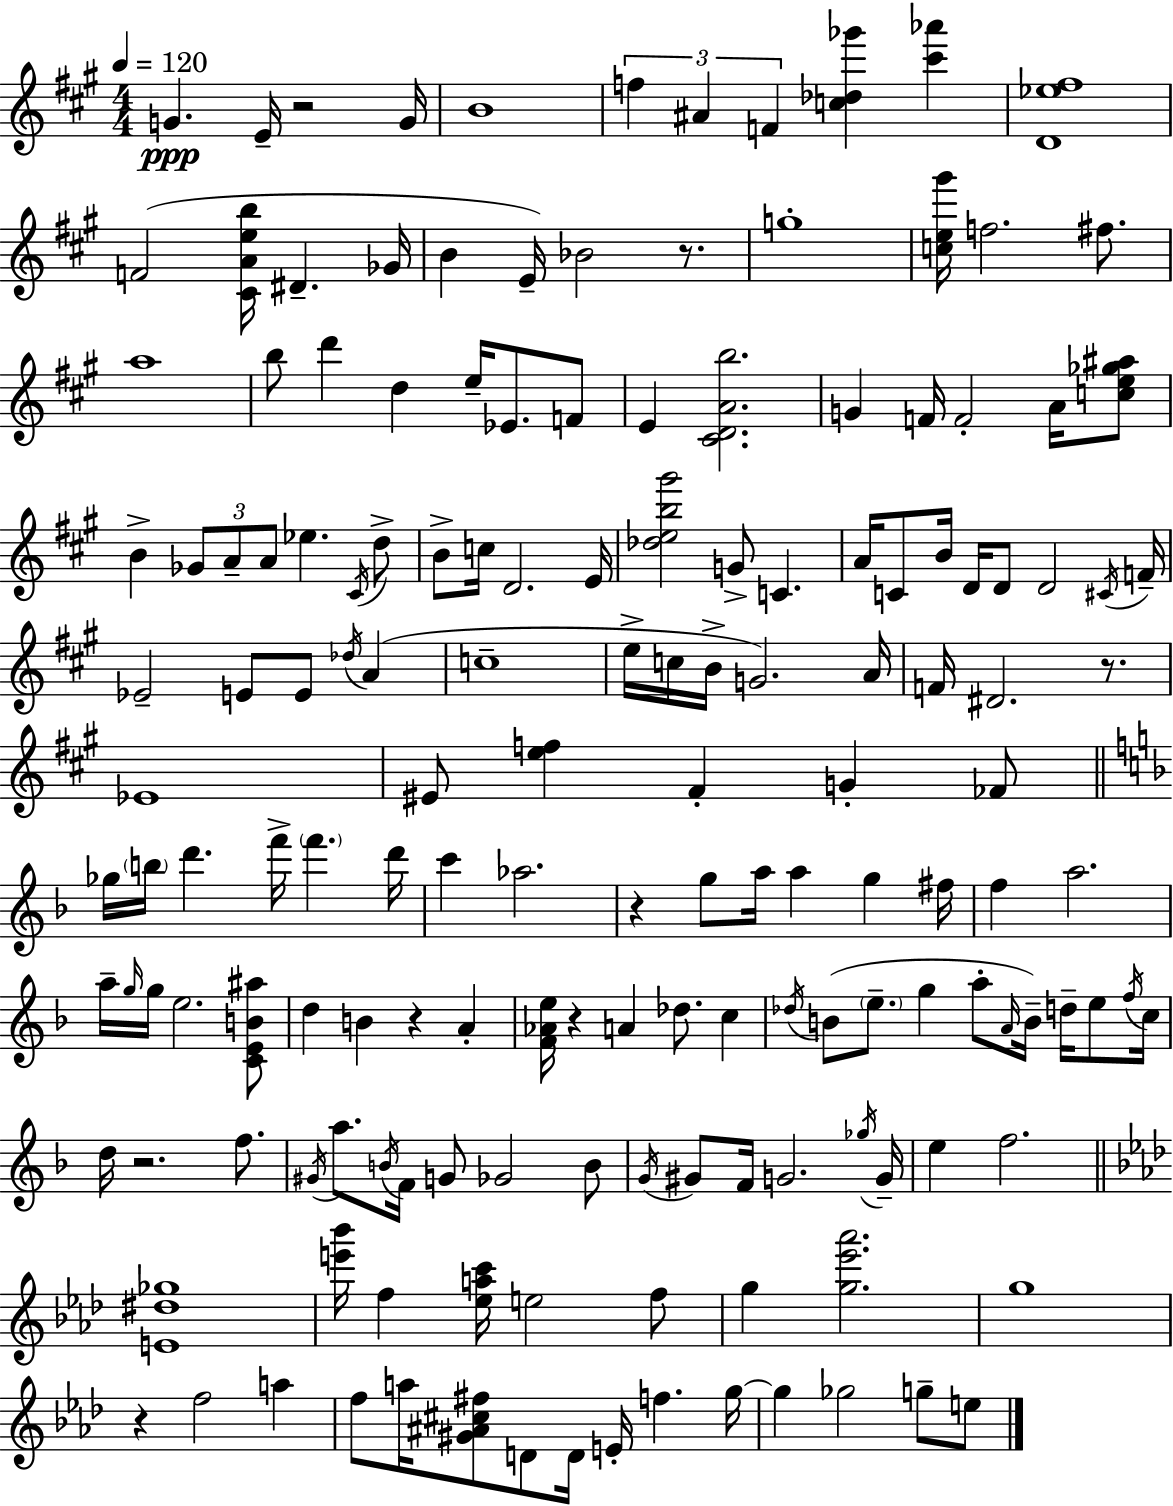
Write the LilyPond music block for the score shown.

{
  \clef treble
  \numericTimeSignature
  \time 4/4
  \key a \major
  \tempo 4 = 120
  g'4.\ppp e'16-- r2 g'16 | b'1 | \tuplet 3/2 { f''4 ais'4 f'4 } <c'' des'' ges'''>4 <cis''' aes'''>4 | <d' ees'' fis''>1 | \break f'2( <cis' a' e'' b''>16 dis'4.-- ges'16 | b'4 e'16--) bes'2 r8. | g''1-. | <c'' e'' gis'''>16 f''2. fis''8. | \break a''1 | b''8 d'''4 d''4 e''16-- ees'8. f'8 | e'4 <cis' d' a' b''>2. | g'4 f'16 f'2-. a'16 <c'' e'' ges'' ais''>8 | \break b'4-> \tuplet 3/2 { ges'8 a'8-- a'8 } ees''4. \acciaccatura { cis'16 } d''8-> | b'8-> c''16 d'2. e'16 | <des'' e'' b'' gis'''>2 g'8-> c'4. | a'16 c'8 b'16 d'16 d'8 d'2 \acciaccatura { cis'16 } f'16-- | \break ees'2-- e'8 e'8 \acciaccatura { des''16 } a'4( | c''1-- | e''16-> c''16 b'16-> g'2.) a'16 | f'16 dis'2. r8. | \break ees'1 | eis'8 <e'' f''>4 fis'4-. g'4-. fes'8 | \bar "||" \break \key f \major ges''16 \parenthesize b''16 d'''4. f'''16-> \parenthesize f'''4. d'''16 | c'''4 aes''2. | r4 g''8 a''16 a''4 g''4 fis''16 | f''4 a''2. | \break a''16-- \grace { g''16 } g''16 e''2. <c' e' b' ais''>8 | d''4 b'4 r4 a'4-. | <f' aes' e''>16 r4 a'4 des''8. c''4 | \acciaccatura { des''16 } b'8( \parenthesize e''8.-- g''4 a''8-. \grace { a'16 }) b'16-- d''16-- e''8 \acciaccatura { f''16 } c''16 | \break d''16 r2. f''8. | \acciaccatura { gis'16 } a''8. \acciaccatura { b'16 } f'16 g'8 ges'2 b'8 | \acciaccatura { g'16 } gis'8 f'16 g'2. \acciaccatura { ges''16 } g'16-- | e''4 f''2. | \break \bar "||" \break \key f \minor <e' dis'' ges''>1 | <e''' bes'''>16 f''4 <ees'' a'' c'''>16 e''2 f''8 | g''4 <g'' ees''' aes'''>2. | g''1 | \break r4 f''2 a''4 | f''8 a''16 <gis' ais' cis'' fis''>8 d'8 d'16 e'16-. f''4. g''16~ | g''4 ges''2 g''8-- e''8 | \bar "|."
}